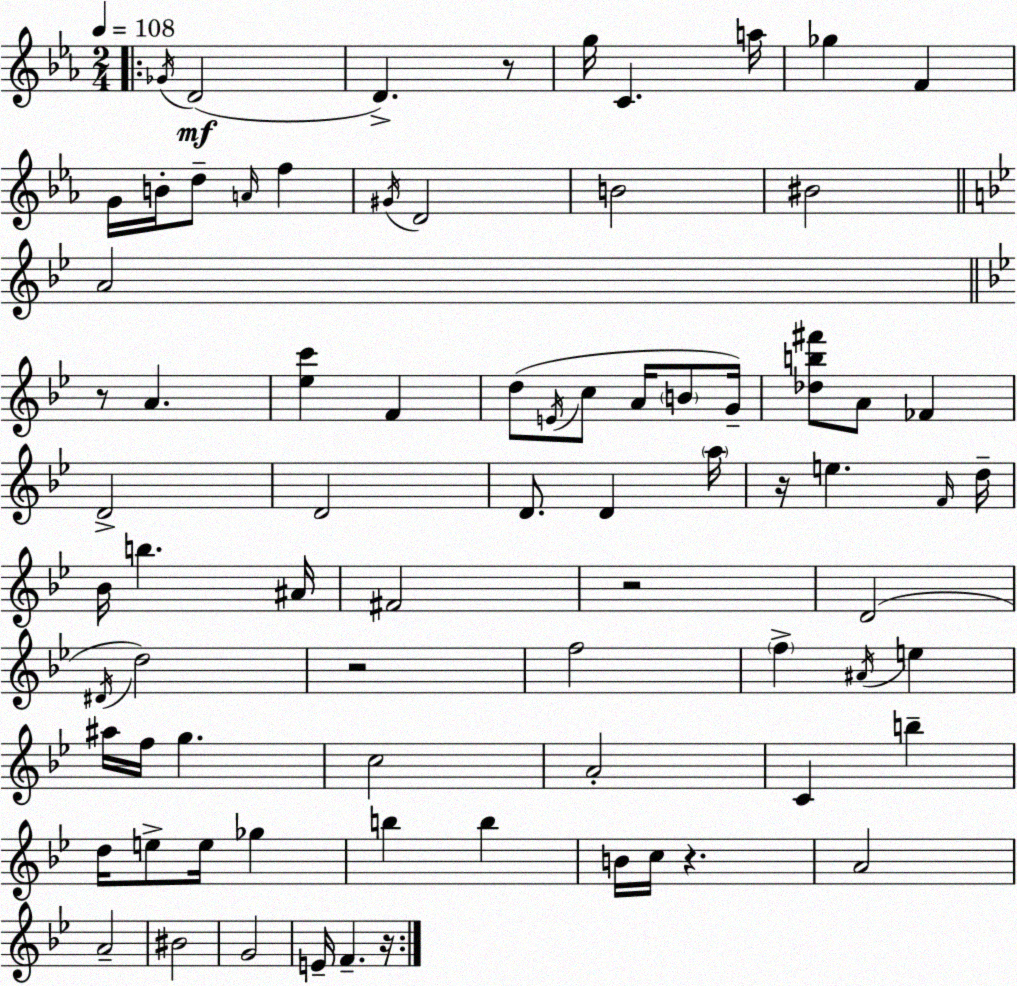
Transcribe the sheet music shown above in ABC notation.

X:1
T:
M:2/4
L:1/8
Q:1/4=108
K:Cm
|: {/_G/2} (!mf!D4 | !accent!D3) z | g/2 C3 =a/2 | _g2 F2 |
G/2 .=B/2 !tenuto!d {=A/2} f2 | {/^G/2} D4 | =B4 | ^B4 ||
K:Gm
A4 ||
K:Gm
z A3 | [ec']2 F2 | (d {/=E/2} c A/2 =B !tenuto!G/2) | [_d=b^f'] A _F2 |
!accent!D4 | D4 | D3/2 D2 a/2 | z/2 =e3 {F/2} !tenuto!d/2 |
B/2 =b3 ^A/2 | ^F4 | z4 | (D4 |
{/^D/2} =d4) | z4 | f4 | !accent!f2 {/^A/2} =e2 |
^a/2 f/2 g3 | c4 | .A4 | C2 !tenuto!=b2 |
d/2 !accent!=e =e/2 _g2 | =b2 =b2 | =B/2 c/2 z3 | A4 |
!tenuto!A4 | ^B4 | G4 | !tenuto!=E/2 !tenuto!F3 z/2 :|